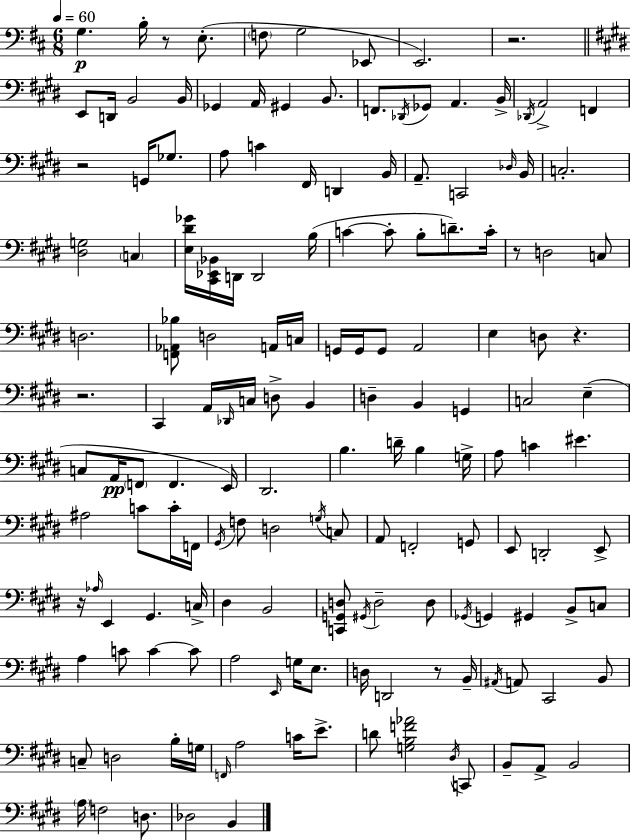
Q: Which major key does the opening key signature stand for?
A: D major